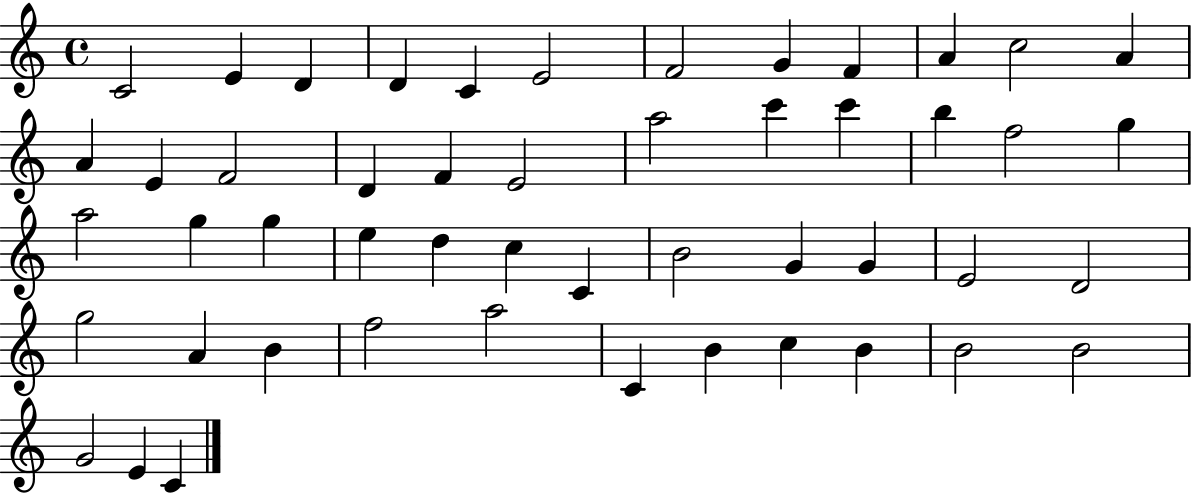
{
  \clef treble
  \time 4/4
  \defaultTimeSignature
  \key c \major
  c'2 e'4 d'4 | d'4 c'4 e'2 | f'2 g'4 f'4 | a'4 c''2 a'4 | \break a'4 e'4 f'2 | d'4 f'4 e'2 | a''2 c'''4 c'''4 | b''4 f''2 g''4 | \break a''2 g''4 g''4 | e''4 d''4 c''4 c'4 | b'2 g'4 g'4 | e'2 d'2 | \break g''2 a'4 b'4 | f''2 a''2 | c'4 b'4 c''4 b'4 | b'2 b'2 | \break g'2 e'4 c'4 | \bar "|."
}